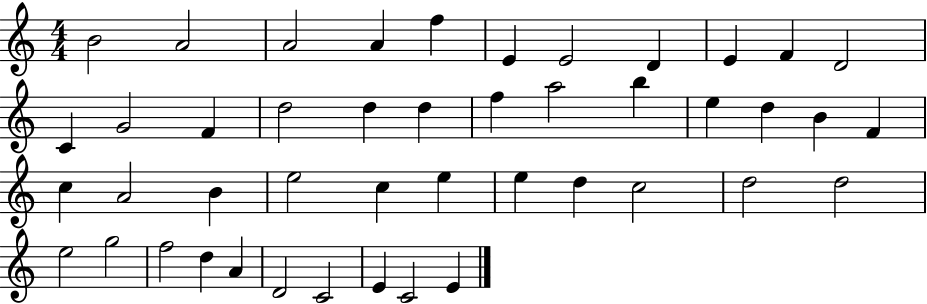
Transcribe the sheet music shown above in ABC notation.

X:1
T:
M:4/4
L:1/8
K:C
B4 A4 | A4 A2 f2 | E2 E4 D2 | E2 F2 D4 |
C2 G4 F2 | d4 d2 d2 | f2 a4 b2 | e2 d2 B2 F2 |
c2 A4 B2 | e4 c2 e2 | e2 d2 c4 | d4 d4 |
e4 g4 | f4 d2 A2 | D4 C4 | E2 C4 E2 |]